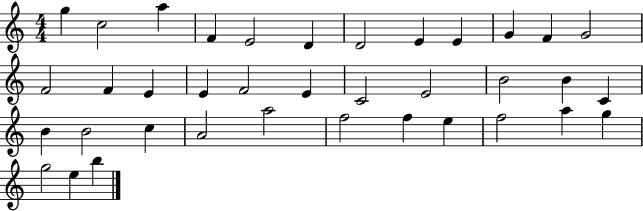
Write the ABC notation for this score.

X:1
T:
M:4/4
L:1/8
K:C
g2 c4 a2 | F2 E4 D2 | D4 E2 E2 | G2 F2 G4 |
F4 F2 E2 | E2 F4 E2 | C4 E4 | B4 B2 C2 |
B2 B4 c2 | A4 a4 | f4 f2 e2 | f4 a2 g2 |
g4 e2 b2 |]